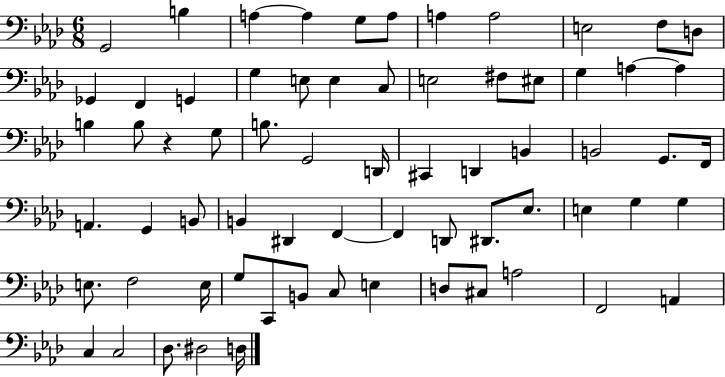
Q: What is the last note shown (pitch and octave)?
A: D3